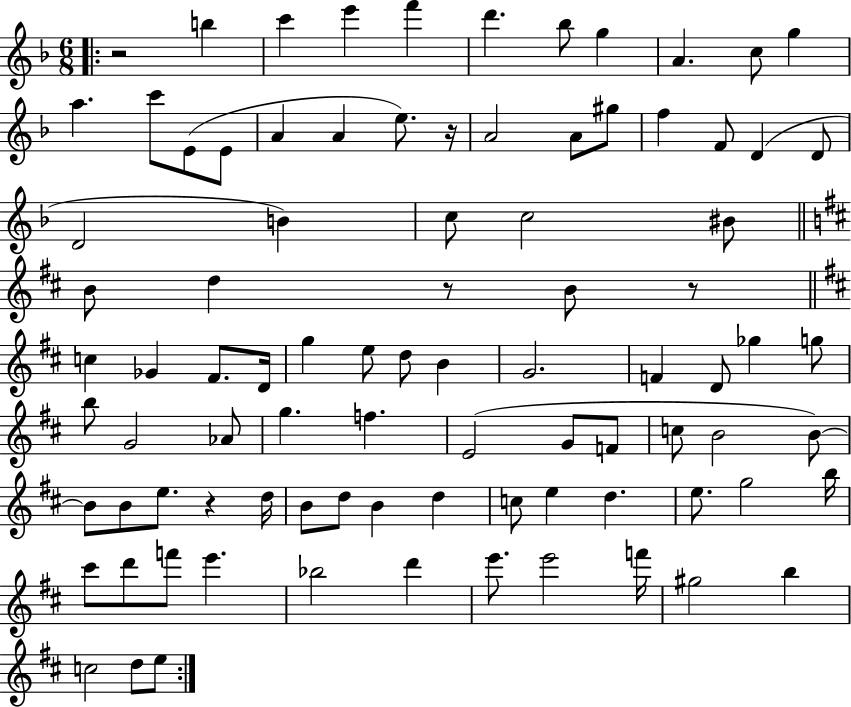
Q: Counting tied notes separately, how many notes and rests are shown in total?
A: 89